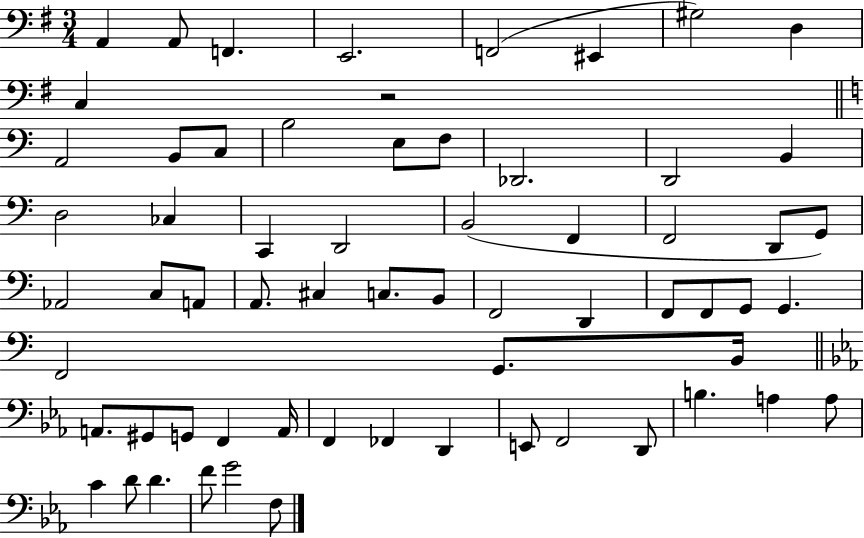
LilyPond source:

{
  \clef bass
  \numericTimeSignature
  \time 3/4
  \key g \major
  a,4 a,8 f,4. | e,2. | f,2( eis,4 | gis2) d4 | \break c4 r2 | \bar "||" \break \key c \major a,2 b,8 c8 | b2 e8 f8 | des,2. | d,2 b,4 | \break d2 ces4 | c,4 d,2 | b,2( f,4 | f,2 d,8 g,8) | \break aes,2 c8 a,8 | a,8. cis4 c8. b,8 | f,2 d,4 | f,8 f,8 g,8 g,4. | \break f,2 g,8. b,16 | \bar "||" \break \key c \minor a,8. gis,8 g,8 f,4 a,16 | f,4 fes,4 d,4 | e,8 f,2 d,8 | b4. a4 a8 | \break c'4 d'8 d'4. | f'8 g'2 f8 | \bar "|."
}